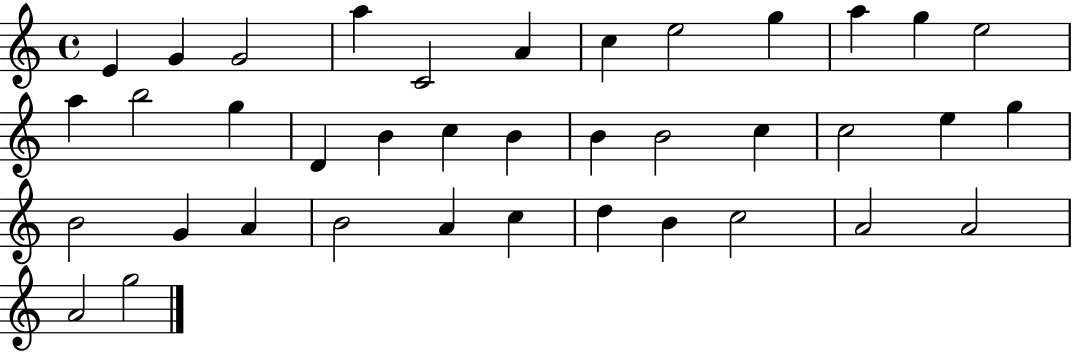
{
  \clef treble
  \time 4/4
  \defaultTimeSignature
  \key c \major
  e'4 g'4 g'2 | a''4 c'2 a'4 | c''4 e''2 g''4 | a''4 g''4 e''2 | \break a''4 b''2 g''4 | d'4 b'4 c''4 b'4 | b'4 b'2 c''4 | c''2 e''4 g''4 | \break b'2 g'4 a'4 | b'2 a'4 c''4 | d''4 b'4 c''2 | a'2 a'2 | \break a'2 g''2 | \bar "|."
}